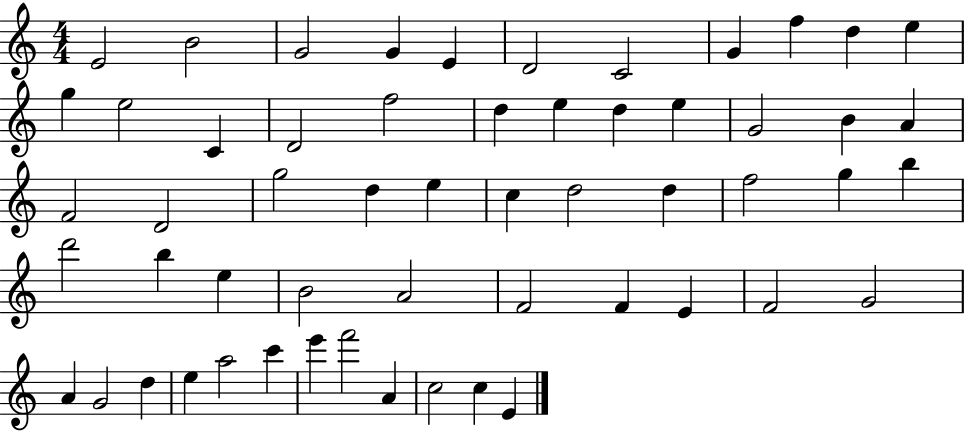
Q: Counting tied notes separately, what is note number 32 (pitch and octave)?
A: F5